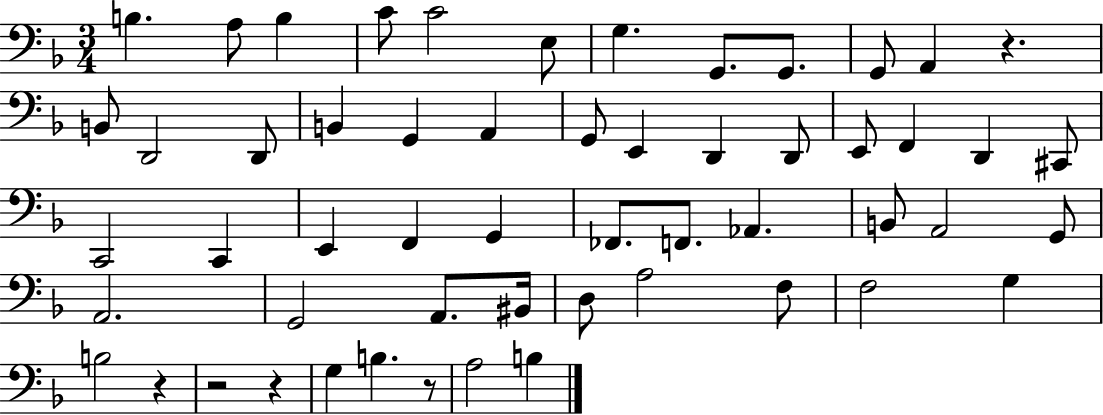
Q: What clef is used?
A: bass